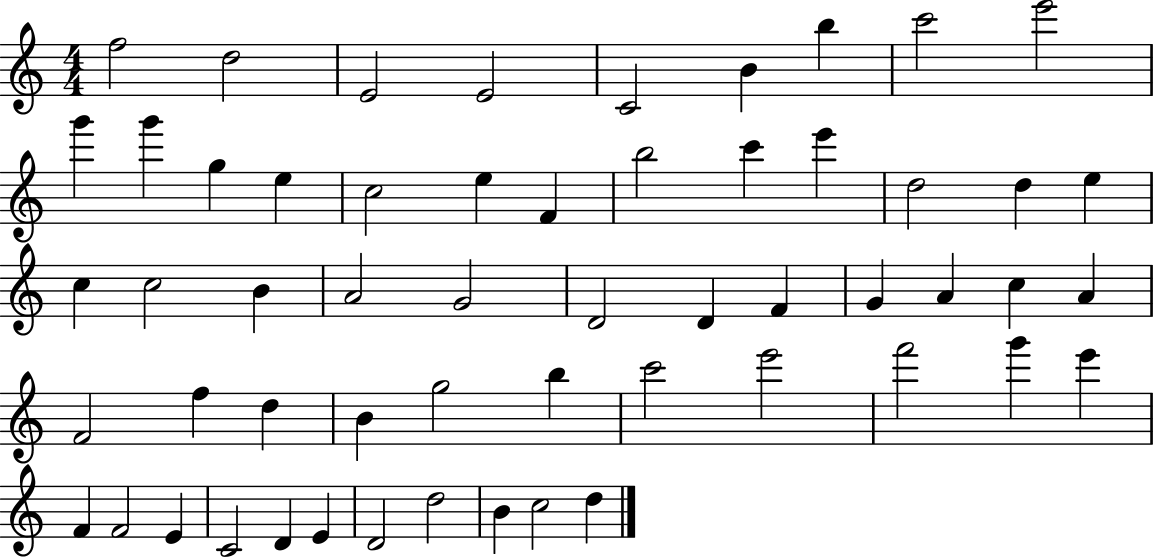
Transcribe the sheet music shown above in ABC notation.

X:1
T:
M:4/4
L:1/8
K:C
f4 d4 | E4 E4 | C4 B2 b2 | c'4 e'4 |
g'2 g'2 g2 e2 | c4 e2 F2 | b4 c'2 e'2 | d4 d2 e2 |
c2 c4 B2 | A4 G4 | D4 D2 F2 | G2 A2 c2 A2 |
F4 f2 d2 | B2 g4 b2 | c'4 e'4 | f'4 g'2 e'2 |
F2 F4 E2 | C4 D2 E2 | D4 d4 | B2 c4 d2 |]